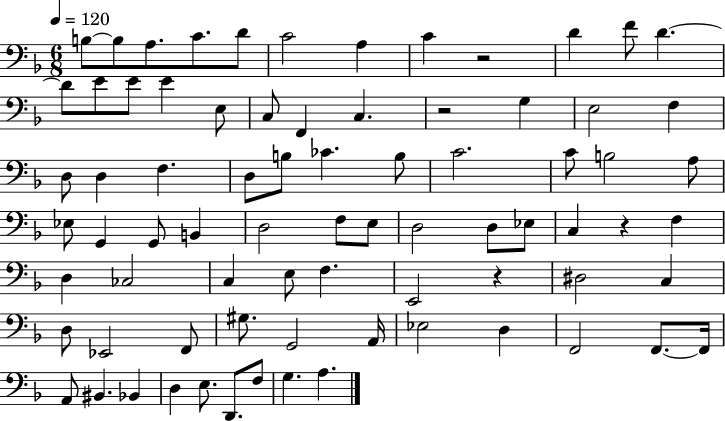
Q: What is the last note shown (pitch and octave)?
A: A3